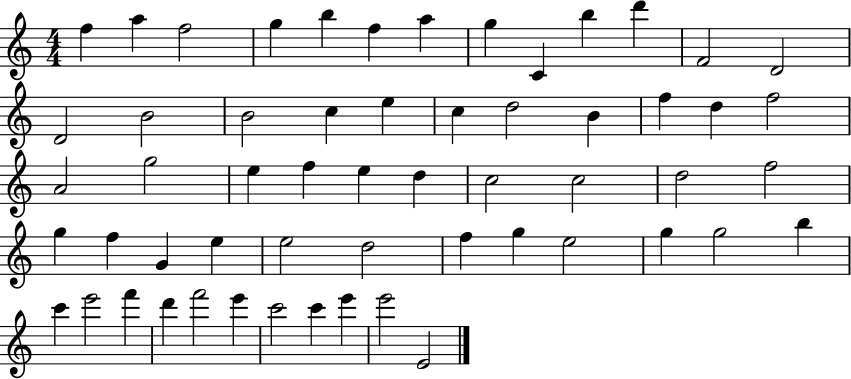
F5/q A5/q F5/h G5/q B5/q F5/q A5/q G5/q C4/q B5/q D6/q F4/h D4/h D4/h B4/h B4/h C5/q E5/q C5/q D5/h B4/q F5/q D5/q F5/h A4/h G5/h E5/q F5/q E5/q D5/q C5/h C5/h D5/h F5/h G5/q F5/q G4/q E5/q E5/h D5/h F5/q G5/q E5/h G5/q G5/h B5/q C6/q E6/h F6/q D6/q F6/h E6/q C6/h C6/q E6/q E6/h E4/h